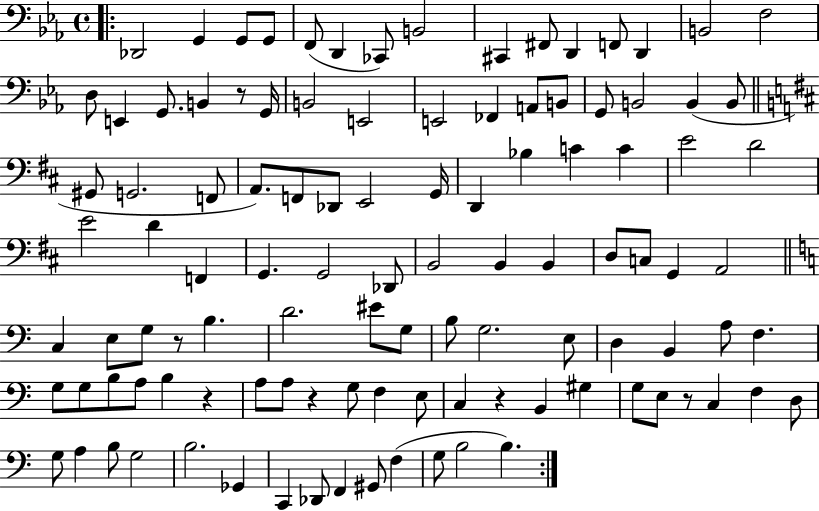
{
  \clef bass
  \time 4/4
  \defaultTimeSignature
  \key ees \major
  \repeat volta 2 { \bar ".|:" des,2 g,4 g,8 g,8 | f,8( d,4 ces,8) b,2 | cis,4 fis,8 d,4 f,8 d,4 | b,2 f2 | \break d8 e,4 g,8. b,4 r8 g,16 | b,2 e,2 | e,2 fes,4 a,8 b,8 | g,8 b,2 b,4( b,8 | \break \bar "||" \break \key b \minor gis,8 g,2. f,8 | a,8.) f,8 des,8 e,2 g,16 | d,4 bes4 c'4 c'4 | e'2 d'2 | \break e'2 d'4 f,4 | g,4. g,2 des,8 | b,2 b,4 b,4 | d8 c8 g,4 a,2 | \break \bar "||" \break \key a \minor c4 e8 g8 r8 b4. | d'2. eis'8 g8 | b8 g2. e8 | d4 b,4 a8 f4. | \break g8 g8 b8 a8 b4 r4 | a8 a8 r4 g8 f4 e8 | c4 r4 b,4 gis4 | g8 e8 r8 c4 f4 d8 | \break g8 a4 b8 g2 | b2. ges,4 | c,4 des,8 f,4 gis,8 f4( | g8 b2 b4.) | \break }
}